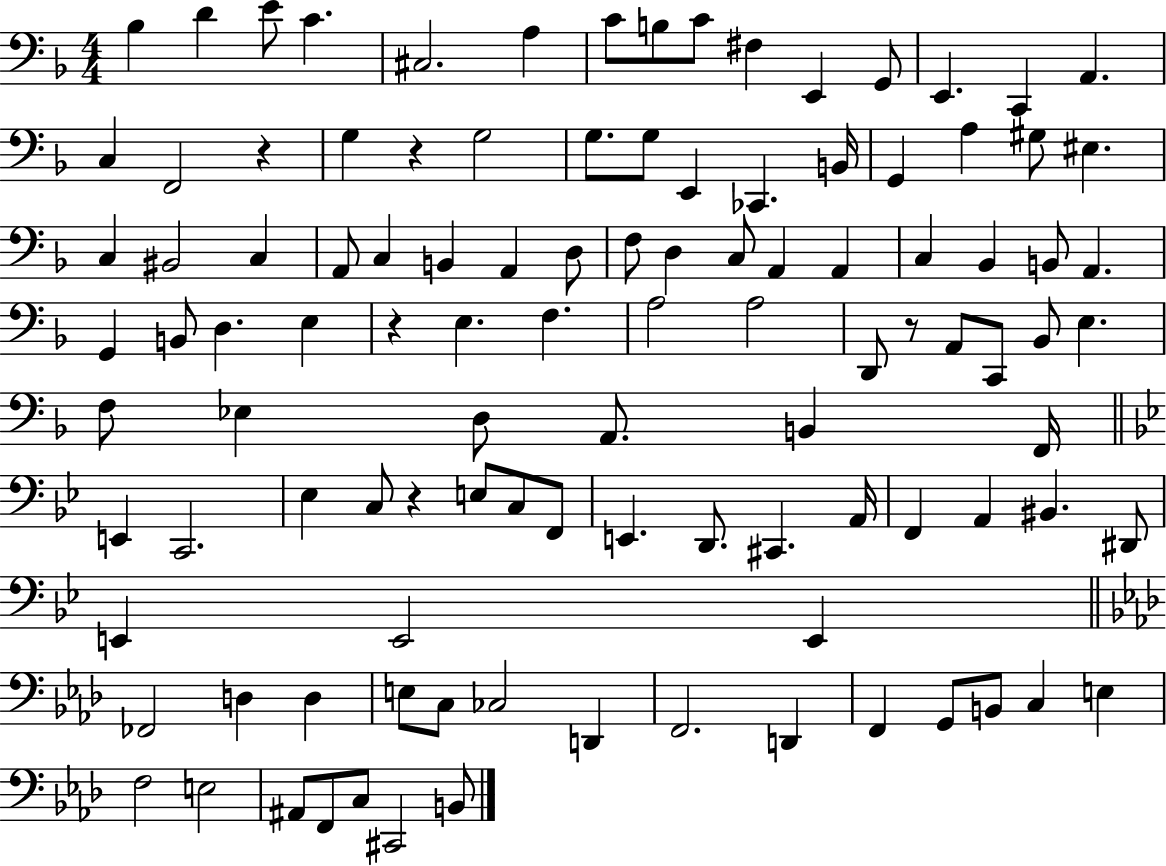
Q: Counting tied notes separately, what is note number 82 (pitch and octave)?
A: E2